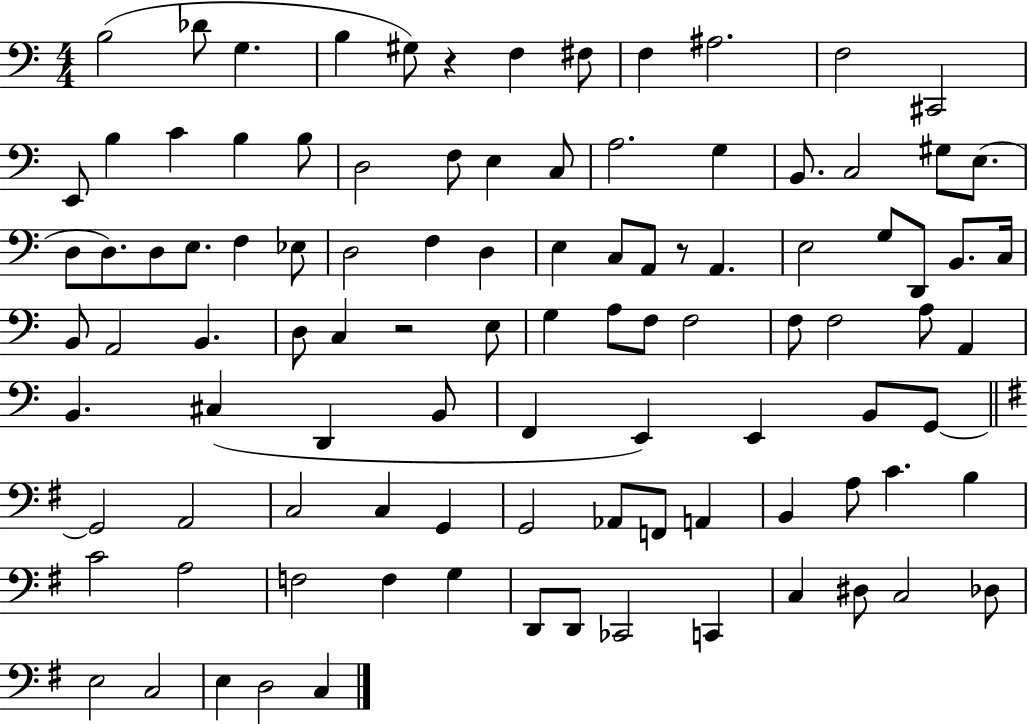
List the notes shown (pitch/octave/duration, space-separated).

B3/h Db4/e G3/q. B3/q G#3/e R/q F3/q F#3/e F3/q A#3/h. F3/h C#2/h E2/e B3/q C4/q B3/q B3/e D3/h F3/e E3/q C3/e A3/h. G3/q B2/e. C3/h G#3/e E3/e. D3/e D3/e. D3/e E3/e. F3/q Eb3/e D3/h F3/q D3/q E3/q C3/e A2/e R/e A2/q. E3/h G3/e D2/e B2/e. C3/s B2/e A2/h B2/q. D3/e C3/q R/h E3/e G3/q A3/e F3/e F3/h F3/e F3/h A3/e A2/q B2/q. C#3/q D2/q B2/e F2/q E2/q E2/q B2/e G2/e G2/h A2/h C3/h C3/q G2/q G2/h Ab2/e F2/e A2/q B2/q A3/e C4/q. B3/q C4/h A3/h F3/h F3/q G3/q D2/e D2/e Cb2/h C2/q C3/q D#3/e C3/h Db3/e E3/h C3/h E3/q D3/h C3/q